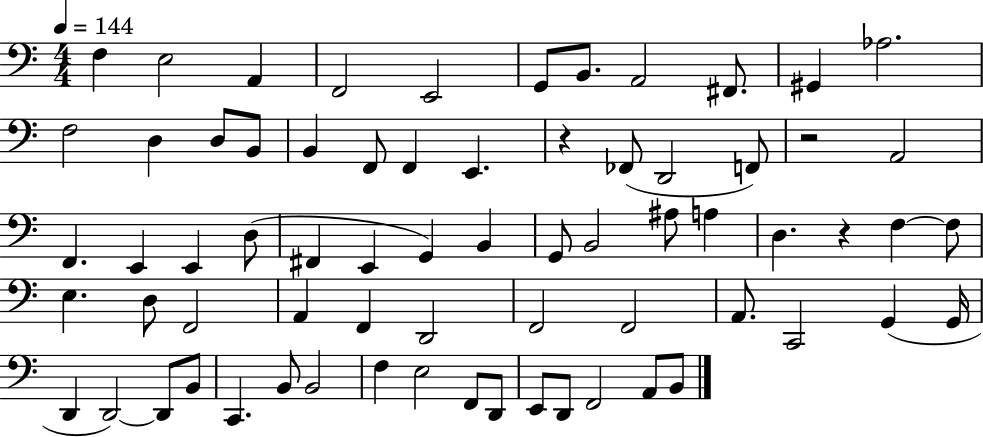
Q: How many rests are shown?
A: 3